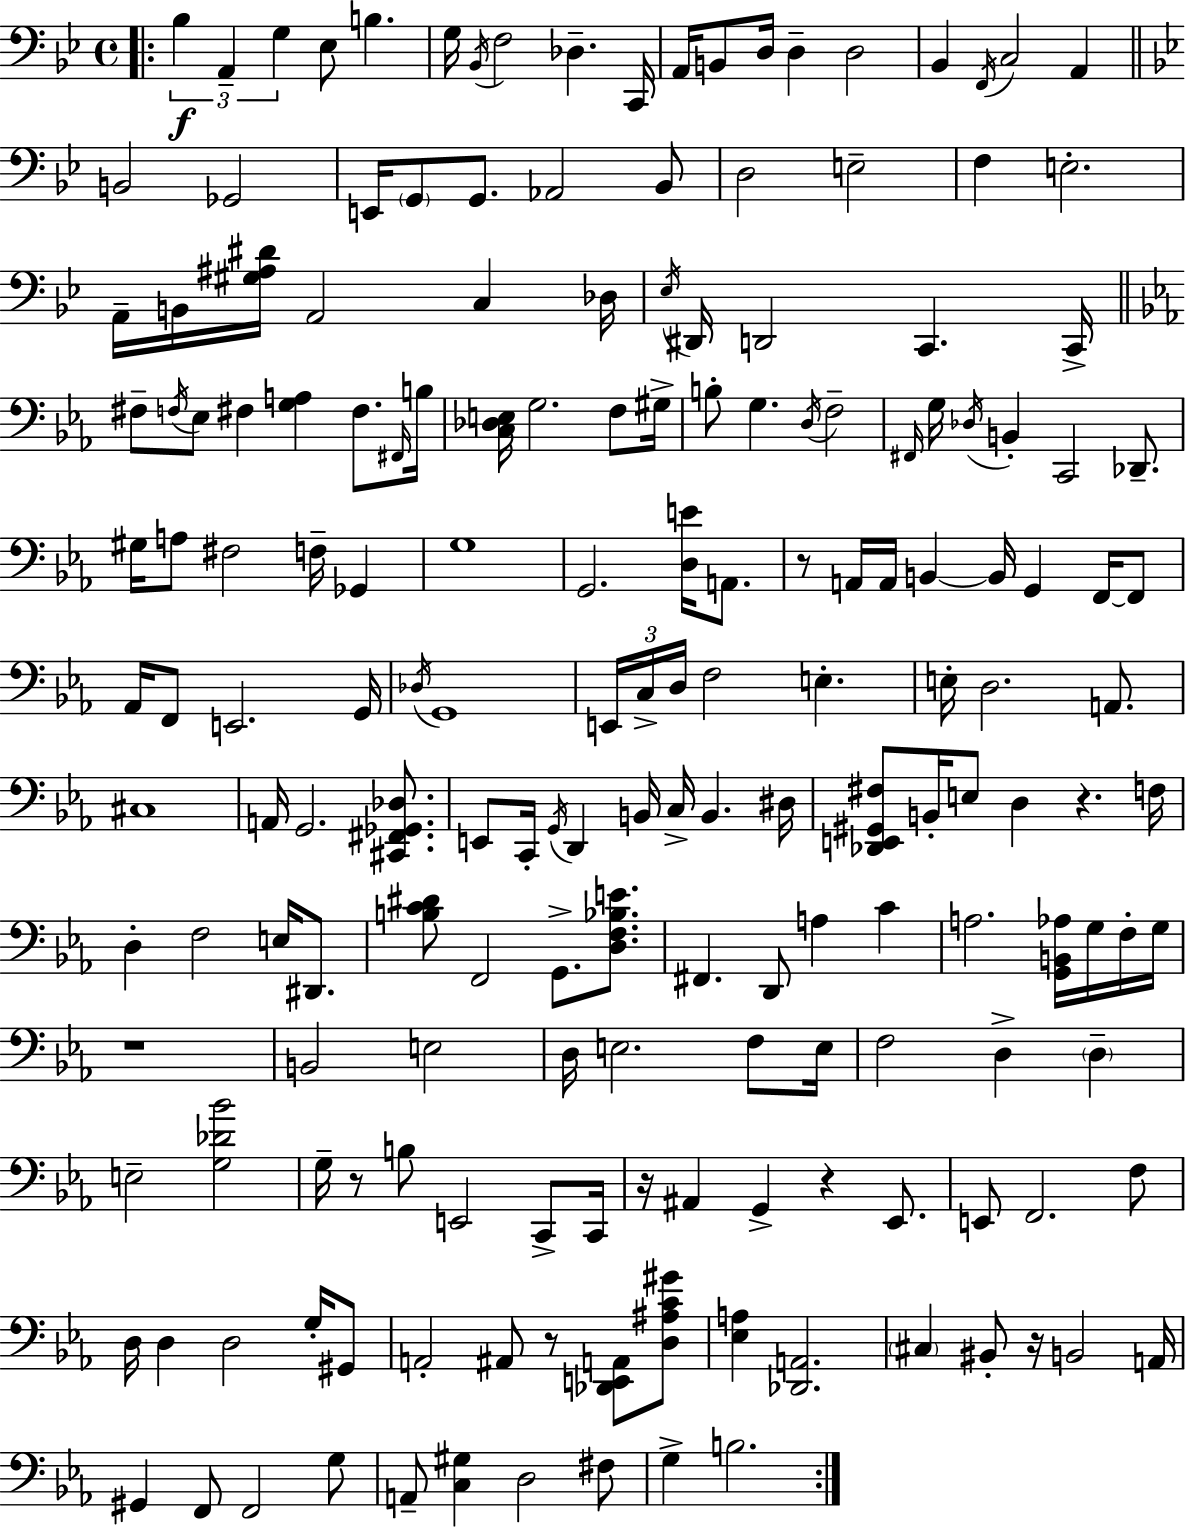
X:1
T:
M:C
L:1/8
K:Bb clef=bass
|: (3!f!B,2 !tenuto!A,,2 G,2 E, =B,3 | G,/2 {/B,,/2} F,4 !tenuto!_D,3 C,,/2 | A,,/2 =B,, D,/2 !tenuto!D,2 D,4 | B,,2 {/F,,/2} C,4 A,,2 ||
K:Bb clef=bass
=B,,4 _G,,4 | =E,,/2 G,, G,,3/2 _A,,4 B,, | D,4 !tenuto!=E,4 | F,2 .=E,6 |
!tenuto!A,,/2 =B,,/2 [^G,^A,^D]/2 =A,,4 C,2 _D,/2 | {/E,/2} ^D,,/2 =D,,4 C,,3 !accent!C,,/2 ||
K:Eb clef=bass
!tenuto!^F, {/=F,/2} E, ^F,2 [G,=A,]2 ^F,3/2 {^F,,/2} =B,/2 | [C,_D,=E,]/2 G,6 F, !accent!^G,/2 | .=B, G,3 {/D,/2} !tenuto!F,4 | {^F,,/2} G,/2 {/_D,/2} .=B,,2 C,,4 !tenuto!_D,,3/2 |
^G,/2 =A, ^F,4 !tenuto!=F,/2 _G,,2 | G,8 | G,,6 [D,=E]/2 =A,,3/2 | z =A,,/2 =A,,/2 =B,,2- =B,,/2 G,,2 F,,/2- F,, |
A,,/2 F,, =E,,6 G,,/2 | {/_D,/2} G,,8 | (3=E,,/2 !accent!C,/2 D,/2 F,4 .=E,3 | .=E,/2 D,6 =A,,3/2 |
^C,8 | =A,,/2 G,,6 [^C,,^F,,_G,,_D,]3/2 | =E,, .C,,/2 {/G,,/2} D,,2 =B,,/2 !accent!C,/2 =B,,3 ^D,/2 | [_D,,=E,,^G,,^F,] .=B,,/2 =E, =D,2 z3 =F,/2 |
.D,2 F,4 =E,/2 ^D,,3/2 | [=B,C^D] F,,4 !accent!G,,3/2 [=D,F,_B,=E]3/2 | ^F,,3 D,, =A,2 C2 | =A,6 [G,,=B,,_A,]/2 G,/2 .F,/2 G,/2 |
z8 | =B,,4 =E,4 | D,/2 =E,6 F, =E,/2 | F,4 !accent!D,2 !tenuto!D,2 |
!tenuto!=E,4 [G,_DB]4 | !tenuto!G,/2 z =B, =E,,4 !accent!C,, C,,/2 | z/2 ^A,,2 !accent!G,,2 z2 E,,3/2 | =E,, F,,6 F, |
D,/2 D,2 D,4 .G,/2 ^G,, | .=A,,4 ^A,, z [_D,,=E,,=A,,] [=D,^A,C^G] | [E,=A,]2 [_D,,=A,,]6 | ^C,2 .^B,, z/2 =B,,4 =A,,/2 |
^G,,2 F,, F,,4 =G, | !tenuto!=A,, [C,^G,]2 D,4 ^F, | !accent!G,2 =B,6 :|